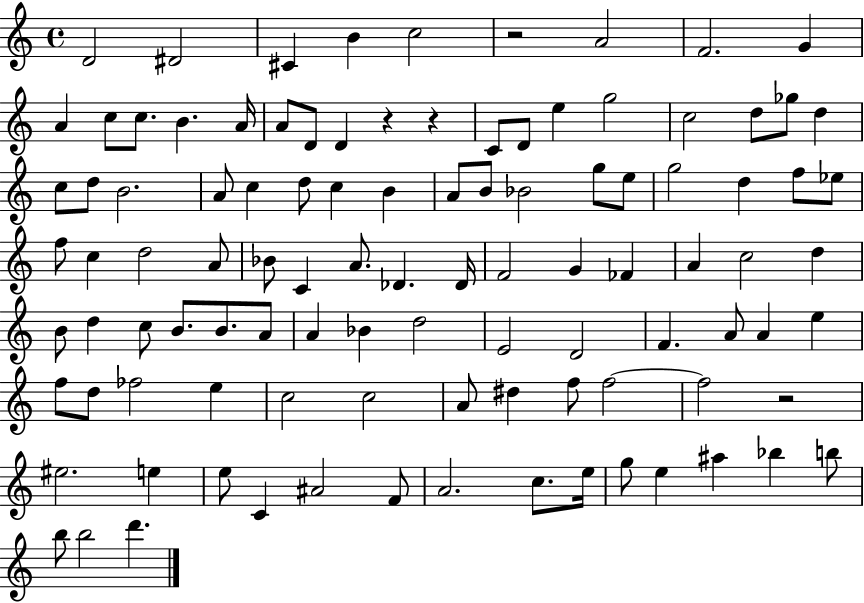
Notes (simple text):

D4/h D#4/h C#4/q B4/q C5/h R/h A4/h F4/h. G4/q A4/q C5/e C5/e. B4/q. A4/s A4/e D4/e D4/q R/q R/q C4/e D4/e E5/q G5/h C5/h D5/e Gb5/e D5/q C5/e D5/e B4/h. A4/e C5/q D5/e C5/q B4/q A4/e B4/e Bb4/h G5/e E5/e G5/h D5/q F5/e Eb5/e F5/e C5/q D5/h A4/e Bb4/e C4/q A4/e. Db4/q. Db4/s F4/h G4/q Fb4/q A4/q C5/h D5/q B4/e D5/q C5/e B4/e. B4/e. A4/e A4/q Bb4/q D5/h E4/h D4/h F4/q. A4/e A4/q E5/q F5/e D5/e Fb5/h E5/q C5/h C5/h A4/e D#5/q F5/e F5/h F5/h R/h E#5/h. E5/q E5/e C4/q A#4/h F4/e A4/h. C5/e. E5/s G5/e E5/q A#5/q Bb5/q B5/e B5/e B5/h D6/q.